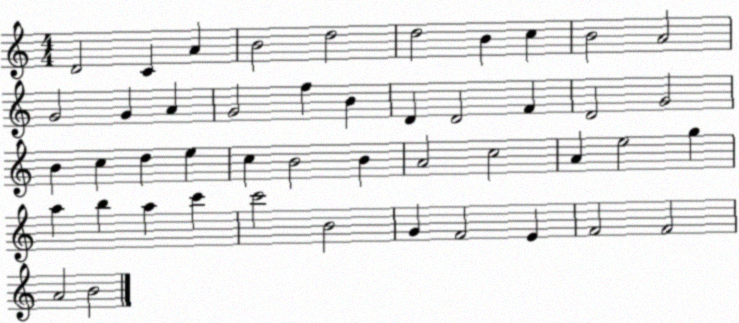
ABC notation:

X:1
T:
M:4/4
L:1/8
K:C
D4 C2 A2 | B4 d4 | d4 B2 c2 | B4 A4 |
G4 G2 A2 | G4 f2 B2 | D2 D4 F2 | D4 G4 |
B2 c2 d2 e2 | c2 B4 B2 | A4 c4 | A2 e4 g2 |
a2 b2 a2 c'2 | c'4 B4 | G2 F4 E2 | F4 F4 |
A4 B4 |]